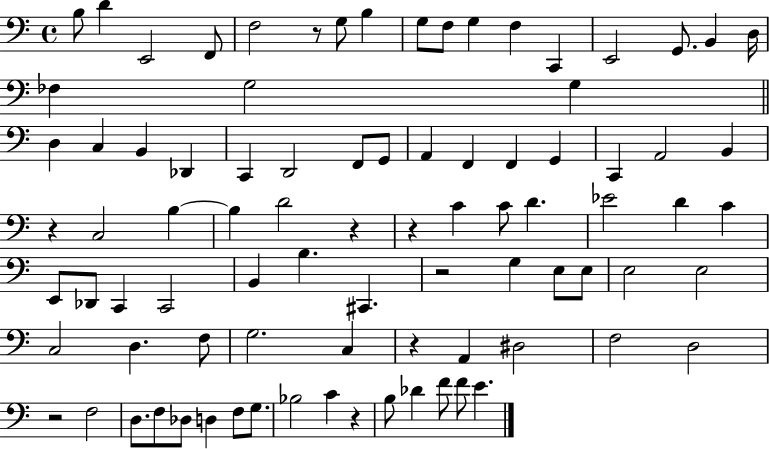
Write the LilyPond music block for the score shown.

{
  \clef bass
  \time 4/4
  \defaultTimeSignature
  \key c \major
  b8 d'4 e,2 f,8 | f2 r8 g8 b4 | g8 f8 g4 f4 c,4 | e,2 g,8. b,4 d16 | \break fes4 g2 g4 | \bar "||" \break \key a \minor d4 c4 b,4 des,4 | c,4 d,2 f,8 g,8 | a,4 f,4 f,4 g,4 | c,4 a,2 b,4 | \break r4 c2 b4~ | b4 d'2 r4 | r4 c'4 c'8 d'4. | ees'2 d'4 c'4 | \break e,8 des,8 c,4 c,2 | b,4 b4. cis,4. | r2 g4 e8 e8 | e2 e2 | \break c2 d4. f8 | g2. c4 | r4 a,4 dis2 | f2 d2 | \break r2 f2 | d8. f8 des8 d4 f8 g8. | bes2 c'4 r4 | b8 des'4 f'8 f'8 e'4. | \break \bar "|."
}